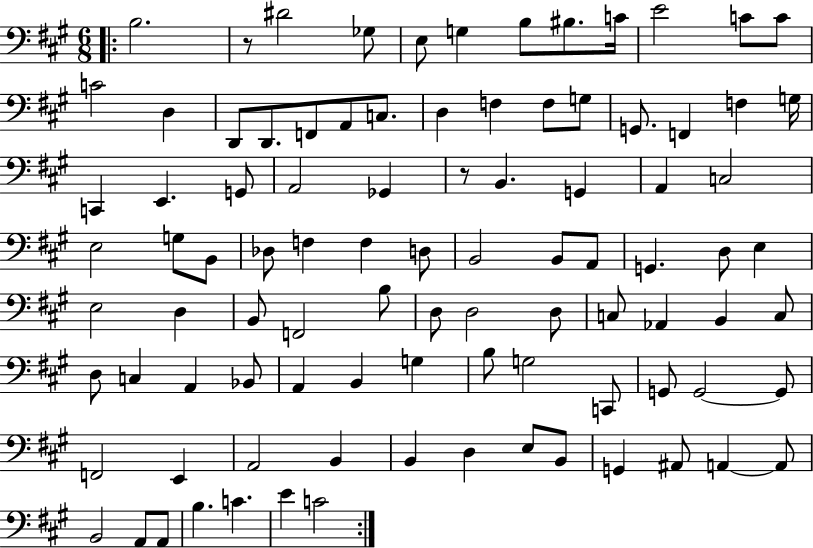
B3/h. R/e D#4/h Gb3/e E3/e G3/q B3/e B#3/e. C4/s E4/h C4/e C4/e C4/h D3/q D2/e D2/e. F2/e A2/e C3/e. D3/q F3/q F3/e G3/e G2/e. F2/q F3/q G3/s C2/q E2/q. G2/e A2/h Gb2/q R/e B2/q. G2/q A2/q C3/h E3/h G3/e B2/e Db3/e F3/q F3/q D3/e B2/h B2/e A2/e G2/q. D3/e E3/q E3/h D3/q B2/e F2/h B3/e D3/e D3/h D3/e C3/e Ab2/q B2/q C3/e D3/e C3/q A2/q Bb2/e A2/q B2/q G3/q B3/e G3/h C2/e G2/e G2/h G2/e F2/h E2/q A2/h B2/q B2/q D3/q E3/e B2/e G2/q A#2/e A2/q A2/e B2/h A2/e A2/e B3/q. C4/q. E4/q C4/h